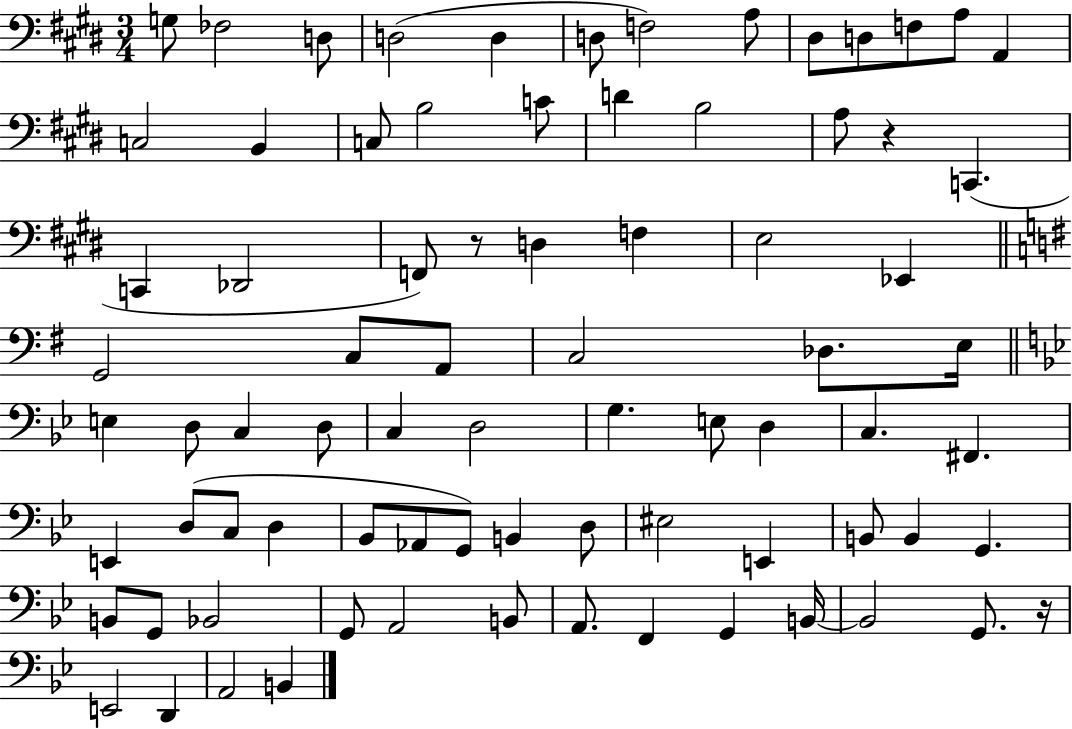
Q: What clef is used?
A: bass